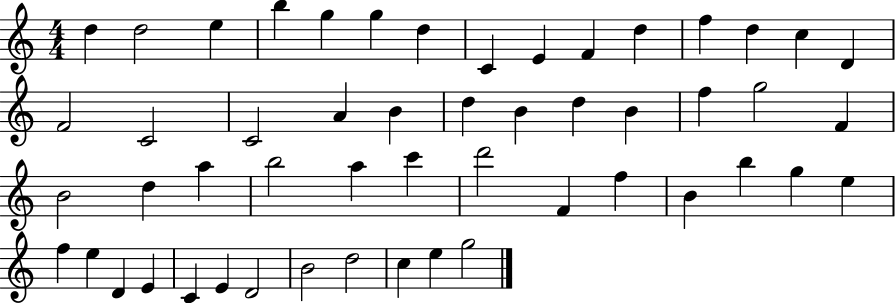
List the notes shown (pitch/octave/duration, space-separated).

D5/q D5/h E5/q B5/q G5/q G5/q D5/q C4/q E4/q F4/q D5/q F5/q D5/q C5/q D4/q F4/h C4/h C4/h A4/q B4/q D5/q B4/q D5/q B4/q F5/q G5/h F4/q B4/h D5/q A5/q B5/h A5/q C6/q D6/h F4/q F5/q B4/q B5/q G5/q E5/q F5/q E5/q D4/q E4/q C4/q E4/q D4/h B4/h D5/h C5/q E5/q G5/h